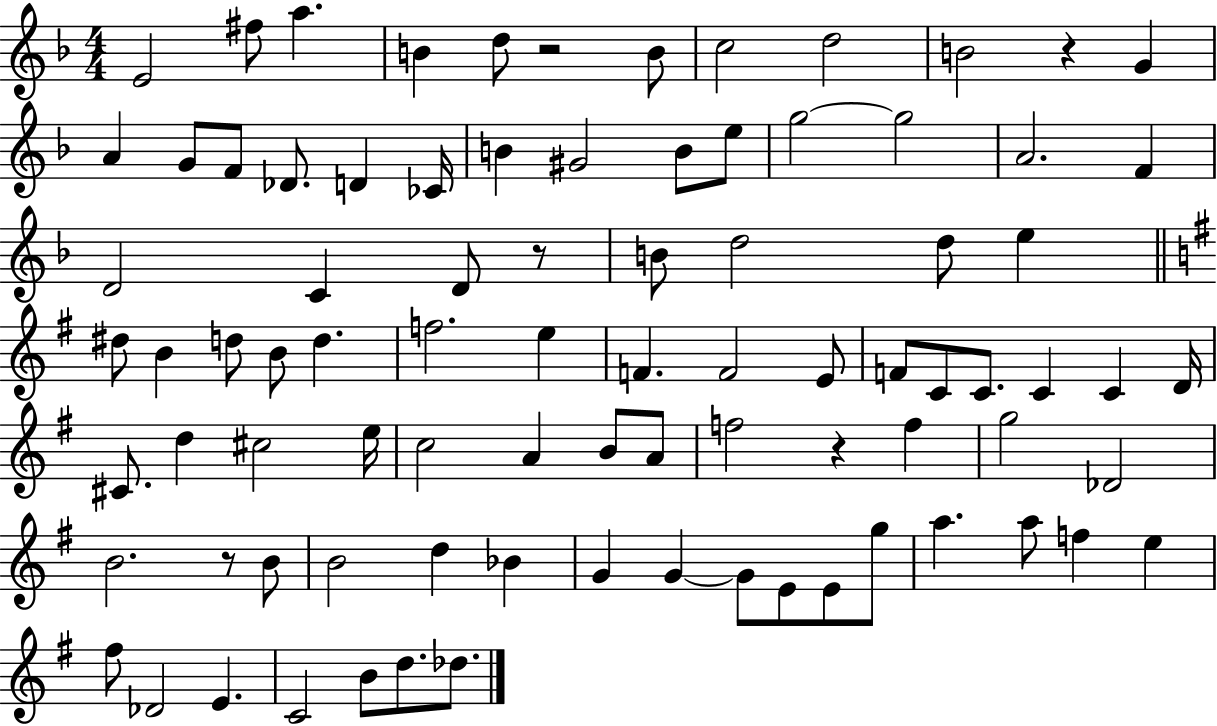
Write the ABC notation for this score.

X:1
T:
M:4/4
L:1/8
K:F
E4 ^f a3 | =B2 d z4 =B | c4 d4 | =B4 z2 G2 |
A2 G F _D3/2 =D2 _C/2 | =B2 ^G4 =B e | g4- g4 | A6 F2 |
D4 C2 D z | =B d4 d e2 ||
K:G
^d B2 =d B =d3 | =f6 e2 | =F3 =F4 E | =F C C3/2 C2 C2 D/2 |
^C3/2 d2 ^c4 e/2 | c4 A2 B A | =f4 z2 =f2 | g4 _D4 |
B6 z B | B4 d2 _B2 | G2 G2- G E E g | a3 a =f2 e2 |
f _D4 E3 | C4 B d3/2 _d3/2 |]